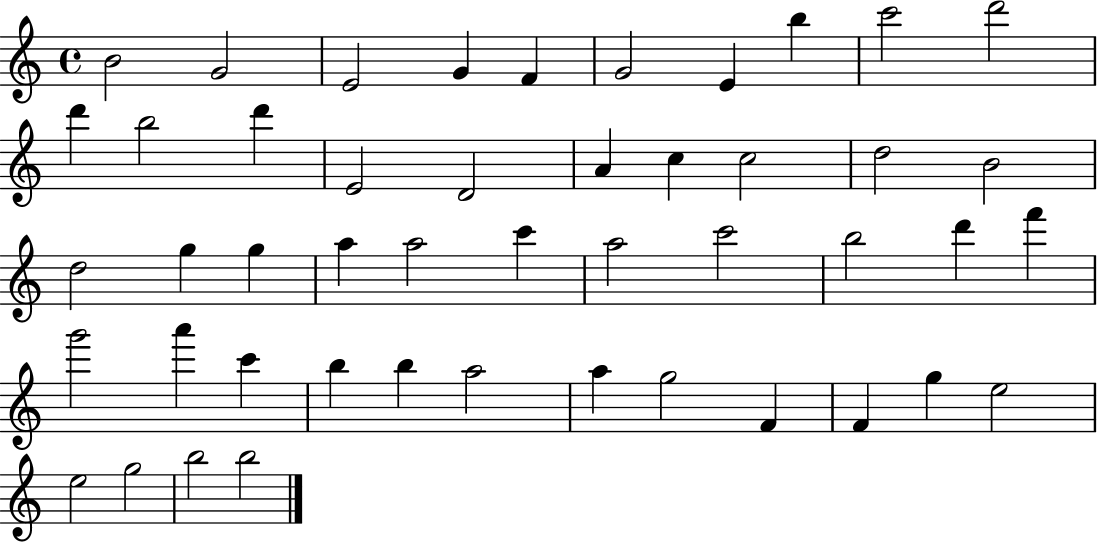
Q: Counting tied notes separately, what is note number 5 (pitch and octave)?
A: F4